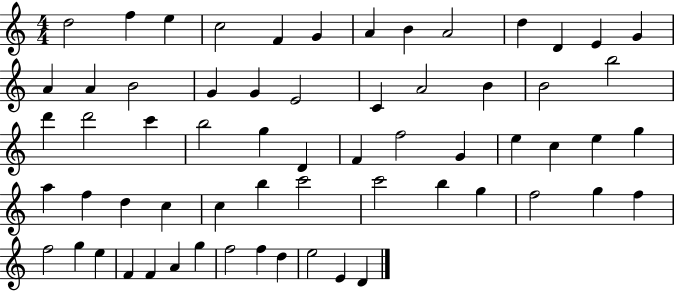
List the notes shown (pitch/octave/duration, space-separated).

D5/h F5/q E5/q C5/h F4/q G4/q A4/q B4/q A4/h D5/q D4/q E4/q G4/q A4/q A4/q B4/h G4/q G4/q E4/h C4/q A4/h B4/q B4/h B5/h D6/q D6/h C6/q B5/h G5/q D4/q F4/q F5/h G4/q E5/q C5/q E5/q G5/q A5/q F5/q D5/q C5/q C5/q B5/q C6/h C6/h B5/q G5/q F5/h G5/q F5/q F5/h G5/q E5/q F4/q F4/q A4/q G5/q F5/h F5/q D5/q E5/h E4/q D4/q